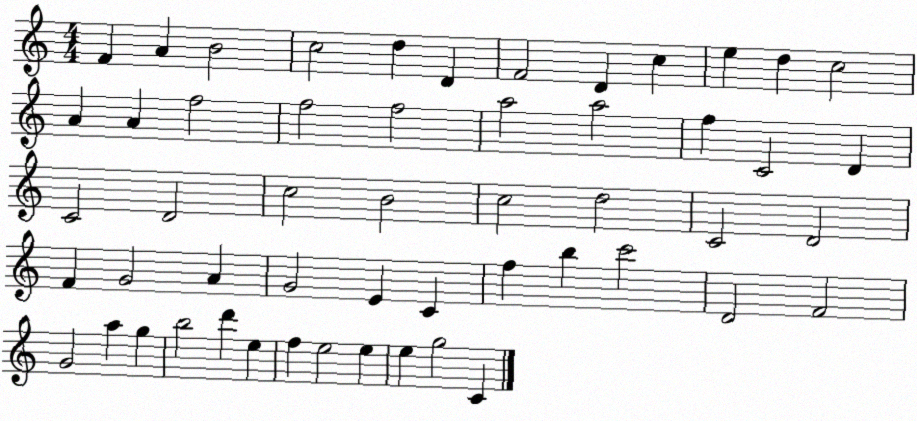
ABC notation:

X:1
T:
M:4/4
L:1/8
K:C
F2 A2 B4 | c4 d2 D2 | F4 D2 c2 | e2 d2 c4 |
A2 A2 f4 | f4 f4 | a4 a4 | f2 C4 D2 |
C4 D4 | c4 B4 | c4 d4 | C4 D4 |
F2 G4 A2 | G4 E2 C2 | f2 b2 c'4 | D4 F4 |
G4 a2 g2 | b4 d'2 e2 | f2 e4 e2 | e2 g4 C2 |]